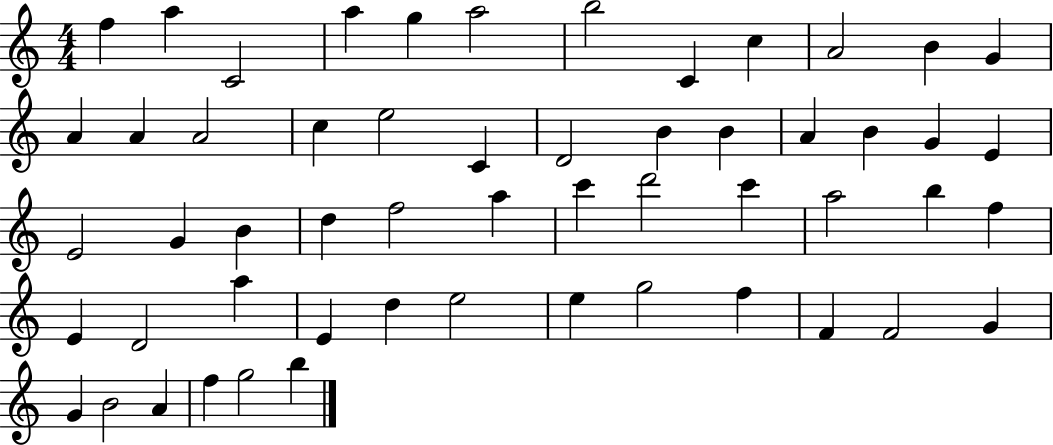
X:1
T:
M:4/4
L:1/8
K:C
f2 a2 C4 | a2 g2 a4 | b4 C2 c2 | A4 B2 G2 |
A2 A2 A4 | c2 e4 C2 | D4 B2 B2 | A2 B2 G2 E2 |
E4 G2 B2 | d2 f4 a2 | c'2 d'4 c'2 | a4 b2 f2 |
E2 D4 a2 | E2 d2 e4 | e2 g4 f2 | F2 F4 G2 |
G2 B4 A2 | f2 g4 b2 |]